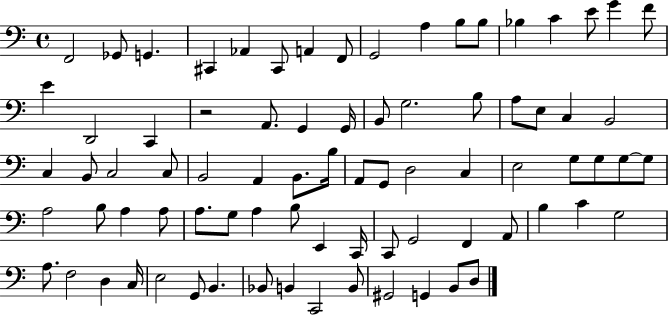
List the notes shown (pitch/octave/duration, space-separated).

F2/h Gb2/e G2/q. C#2/q Ab2/q C#2/e A2/q F2/e G2/h A3/q B3/e B3/e Bb3/q C4/q E4/e G4/q F4/e E4/q D2/h C2/q R/h A2/e. G2/q G2/s B2/e G3/h. B3/e A3/e E3/e C3/q B2/h C3/q B2/e C3/h C3/e B2/h A2/q B2/e. B3/s A2/e G2/e D3/h C3/q E3/h G3/e G3/e G3/e G3/e A3/h B3/e A3/q A3/e A3/e. G3/e A3/q B3/e E2/q C2/s C2/e G2/h F2/q A2/e B3/q C4/q G3/h A3/e. F3/h D3/q C3/s E3/h G2/e B2/q. Bb2/e B2/q C2/h B2/e G#2/h G2/q B2/e D3/e